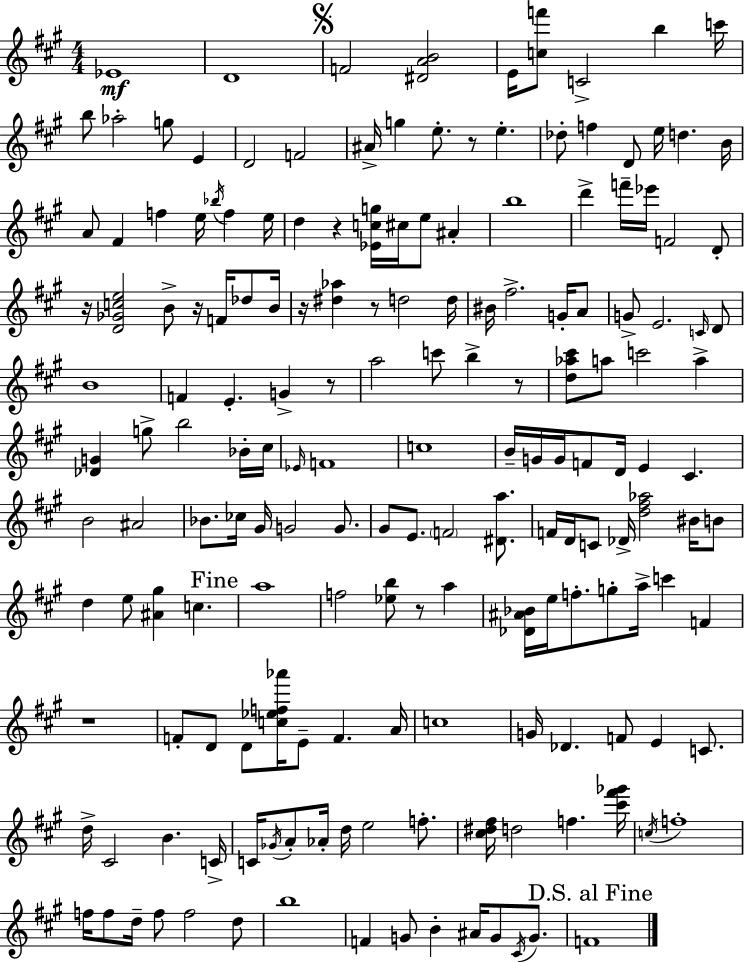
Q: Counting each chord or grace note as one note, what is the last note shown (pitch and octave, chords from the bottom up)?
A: F4